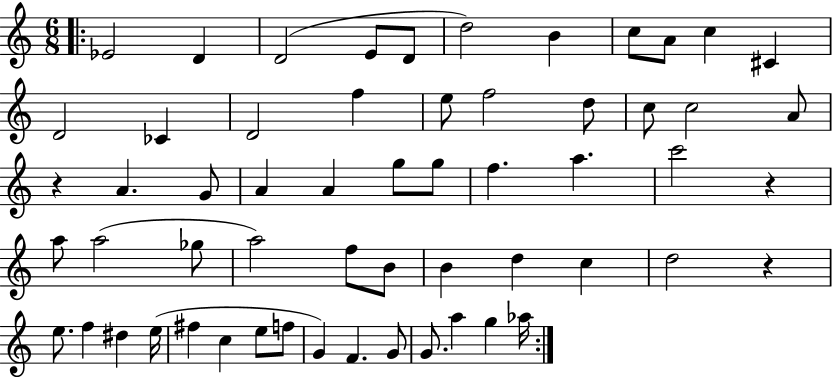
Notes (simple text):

Eb4/h D4/q D4/h E4/e D4/e D5/h B4/q C5/e A4/e C5/q C#4/q D4/h Cb4/q D4/h F5/q E5/e F5/h D5/e C5/e C5/h A4/e R/q A4/q. G4/e A4/q A4/q G5/e G5/e F5/q. A5/q. C6/h R/q A5/e A5/h Gb5/e A5/h F5/e B4/e B4/q D5/q C5/q D5/h R/q E5/e. F5/q D#5/q E5/s F#5/q C5/q E5/e F5/e G4/q F4/q. G4/e G4/e. A5/q G5/q Ab5/s